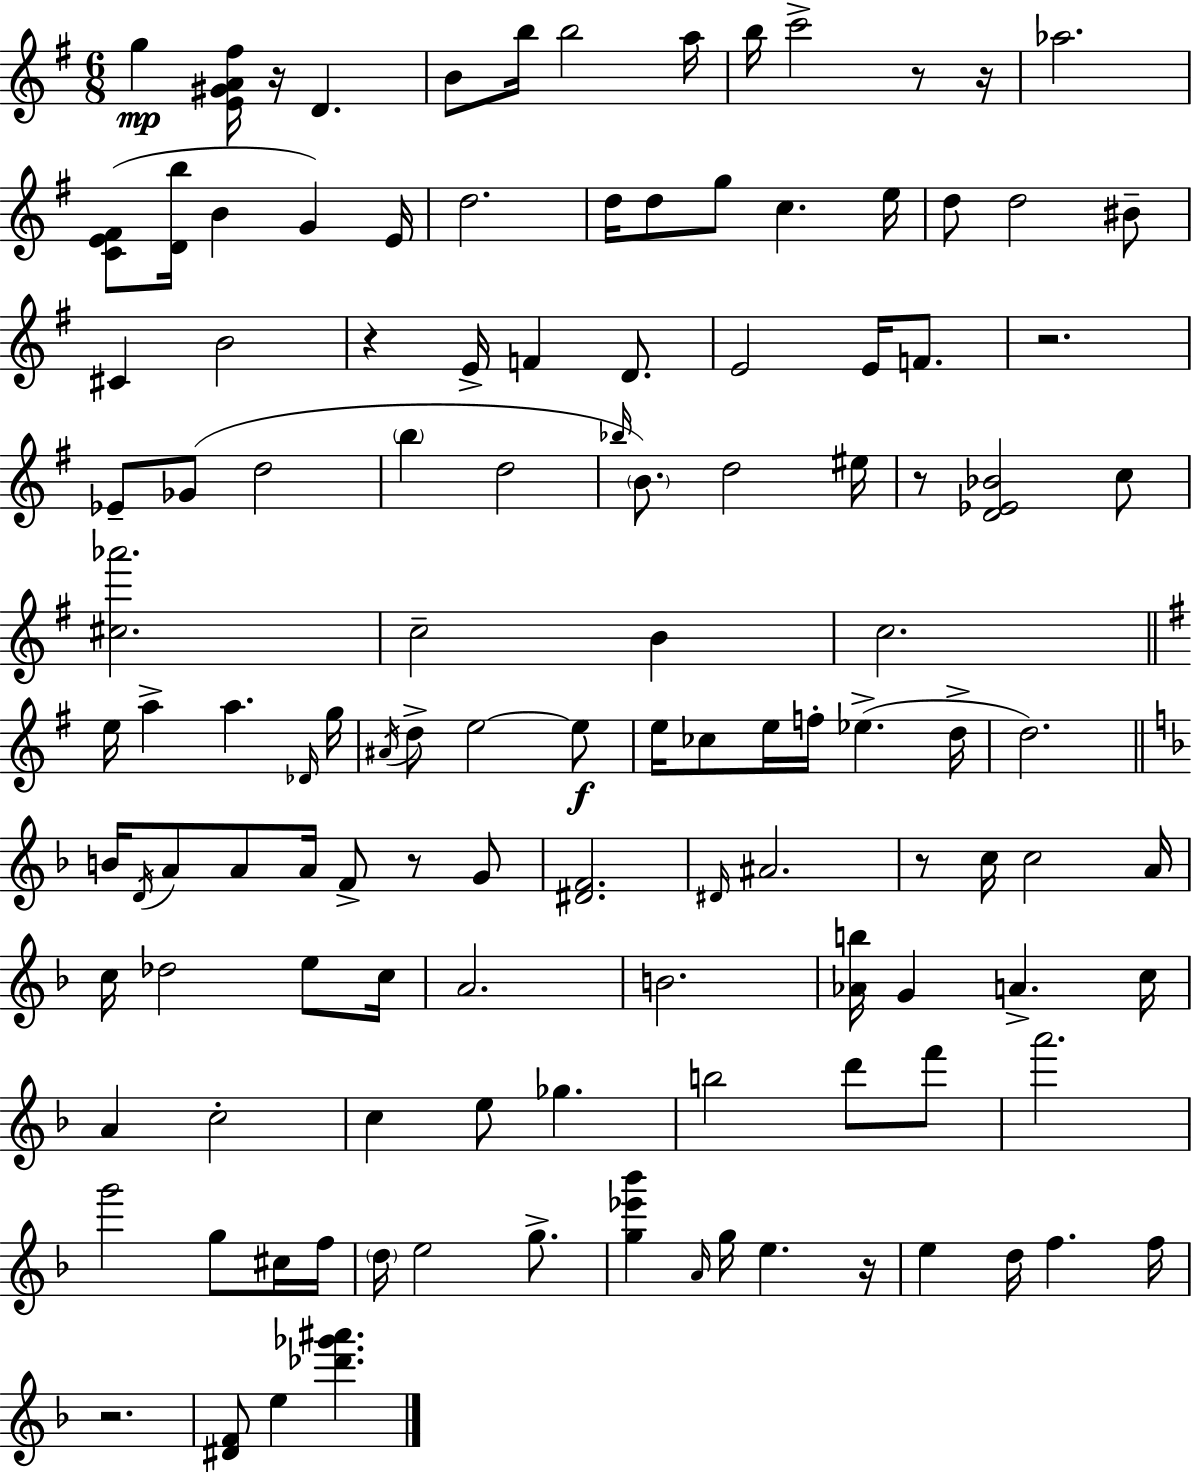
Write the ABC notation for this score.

X:1
T:
M:6/8
L:1/8
K:Em
!mp!g2 [E^GAf]/2 z/2 D3 | B b/2 b4 a/2 | b/2 !accent!c'4 z z/2 | _a6 |
([CEF] [Db]/2 B2 G2) E/2 | d6 | d/2 d g c3 e/2 | d d4 !tenuto!^B |
^C2 B4 | z2 !accent!E/2 =F2 D3/2 | E4 E/2 =F3/2 | z6 |
!tenuto!_E (_G d4 | b2 d4 | {_b/2} =B3/2) d4 ^e/2 | z [D_E_B]4 c |
[^c_a']6 | !tenuto!c4 B2 | c6 ||
K:Em
e/2 !accent!a2 a3 {_D/2} g/2 | {/^A/2} !accent!d e4- !f!e | e/2 _c e/2 .=f/2 (!accent!_e3 !accent!d/2 | d6) ||
K:Dm
=B/2 {/D/2} A A A/2 !accent!F z G | [^DF]6 | {^D/2} ^A6 | z c/2 c4 A/2 |
c/2 _d4 e c/2 | A6 | =B6 | [_A=b]/2 G2 !accent!=A3 c/2 |
A2 .c4 | c2 e _g3 | =b4 d' f' | a'6 |
g'4 g ^c/2 f/2 | d/2 e4 !accent!g3/2 | [g_e'b']2 {A/2} g/2 =e3 z/2 | e2 d/2 f3 f/2 |
z6 | [^DF] e2 [_d'_g'^a']3 |]